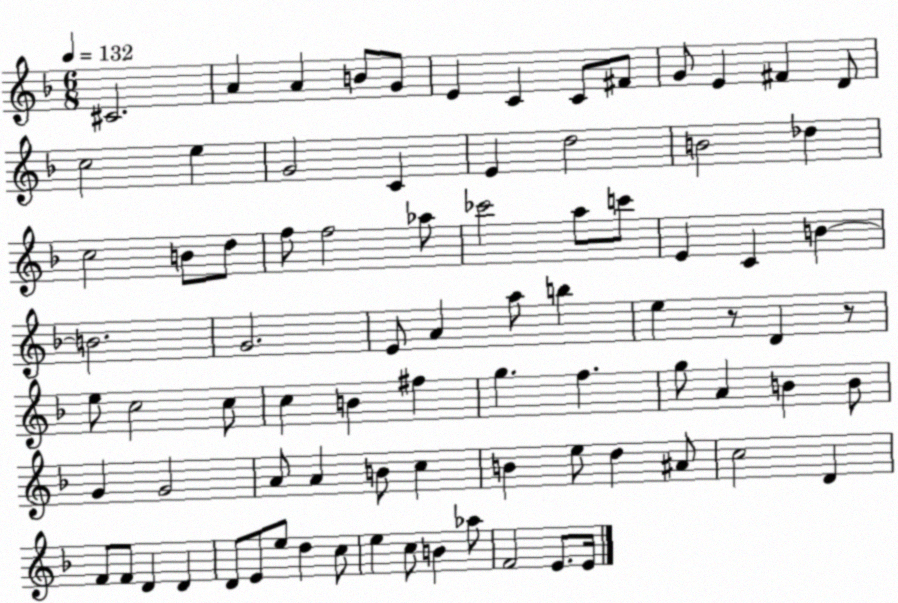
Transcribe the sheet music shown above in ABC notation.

X:1
T:
M:6/8
L:1/8
Q:1/4=132
K:F
^C6 | A2 A2 =B G | E2 C2 C ^F | G E2 ^F2 D |
c4 e2 | G4 C2 | E2 d4 | =B4 _d2 |
c4 =B d | f f4 _a | _c'4 a =c' | E2 C2 =B2- |
=B6 | G6 | E A2 a =b2 | e2 z D2 z |
e c4 c | c2 =B2 ^f2 | g3 f3 | g A2 =B2 =B |
G2 G4 | A A2 =B c2 | =B2 e d2 ^A | c4 D2 |
F F D2 D2 | D E e d2 c | e2 c =B2 _a | F4 E3/2 E/2 |]